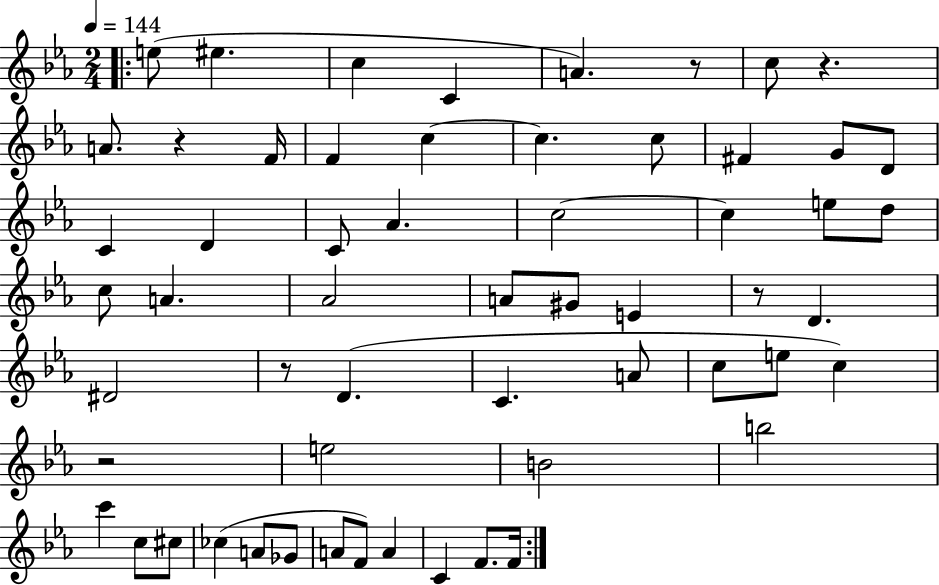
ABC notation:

X:1
T:
M:2/4
L:1/8
Q:1/4=144
K:Eb
|: (=e ^e3 | c2 C2 | =A3) z | c z3 |
=A3/2 z2 F/2 | F2 c2- | c3 c | ^F2 G D |
C2 D2 | C A3 | c4- | c2 =e d |
c =A3 | A4 | =A ^G =E2 | z D3 |
^D4 | z (D3 | C3 =A | c =e c2) |
z4 | =e4 | =B4 | =b4 |
c'2 c ^c | (_c2 =A _G | =A F) =A2 | C2 F3/2 F/2 :|